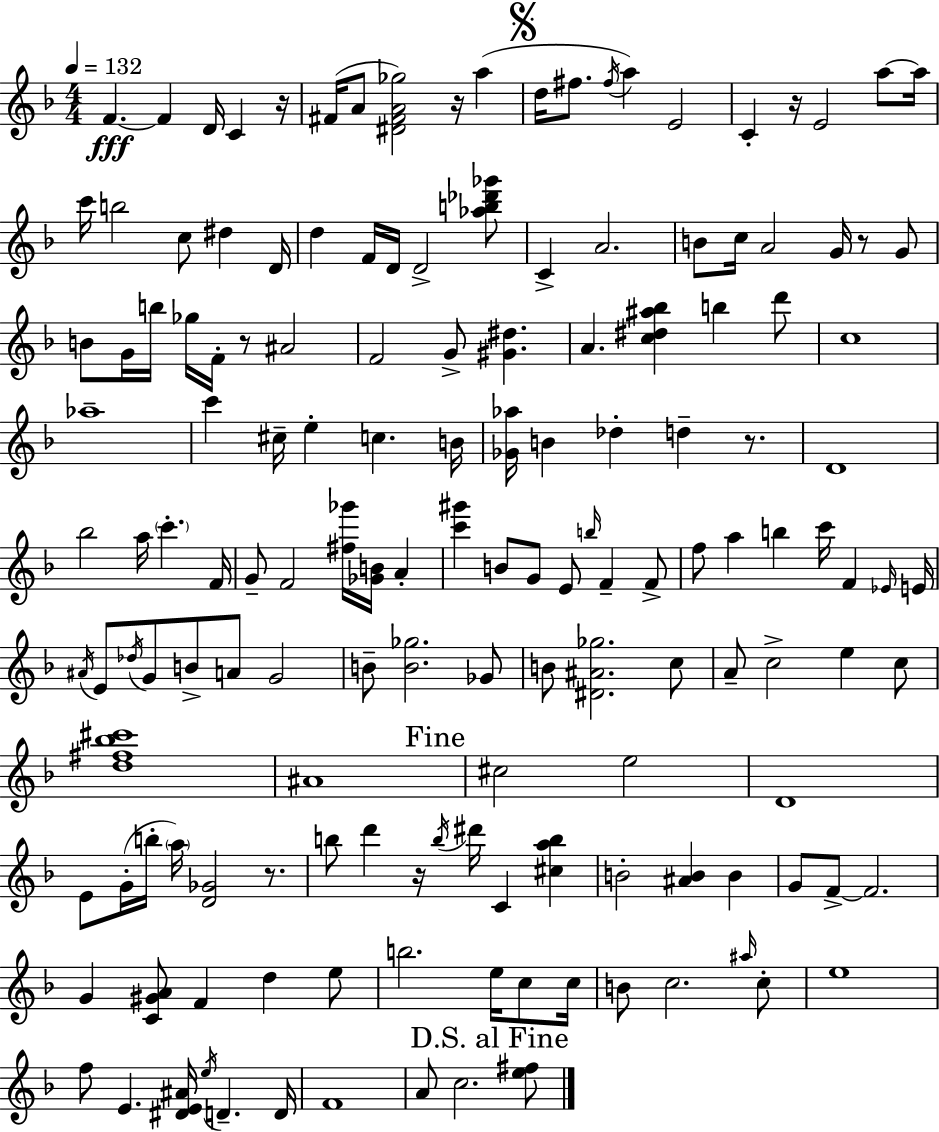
X:1
T:
M:4/4
L:1/8
Q:1/4=132
K:Dm
!fff!F3- F2 D/2 C2 z/2 | (^F/2 A [^D^FA_g]4) z/2 (a2 !segno!| d/2 ^f3/2 {/^f/2} a2) E4 | .C2 z/2 E4 a- a/2 |
c'/2 =b4 c ^d2 =D/2 | d2 F/2 D/2 !accent!D4 [_a=b_d'_g'] | !accent!C2 A6 | =B c/2 A4 G/2 z G |
=B G/2 =b/2 _g/2 .F/2 z ^A4 | F4 !accent!G [^G^d]3 | A3 [c^d^ab]2 =b2 =d' | c8 |
!tenuto!_a8 | c'2 !tenuto!^c/2 .e2 =c3 =B/2 | [_G_a]/2 =B2 ._d2 !tenuto!=d2 z3/2 | D8 |
b4 a/2 .c'3 F/2 | !tenuto!G F4 [^f_g']/2 [_G=B]/2 .A2 | [c'^g']2 =B =G E {=b/2} !tenuto!F2 !accent!F | f a2 =b2 c'/2 F2 {_E/2} =E/2 |
{/^A/2} E {/_d/2} G !accent!=B =A G4 | !tenuto!=B [=B_g]6 _G | =B [^D^A_g]6 c | !tenuto!A !accent!c4 e2 c |
[d^fb^c']8 | ^A8 "^Fine"| ^c4 e4 | D8 |
E (.G/2 .=b/2 a/2) [D_G]4 z3/2 | =b d'2 z/2 {/=b/2} ^d'/2 C2 [^ca=b]2 | .=B4 [^A=B]2 =B2 | G !accent!F- F6 |
G2 [C^GA] F2 d2 e | =b6 e/2 c c/2 | =B c6 {^a/2} .c | e8 |
f E3 [^DE^A]/2 {/e/2} !tenuto!=D3 =D/2 | F8 | A c6 [e^f] "^D.S. al Fine"|]